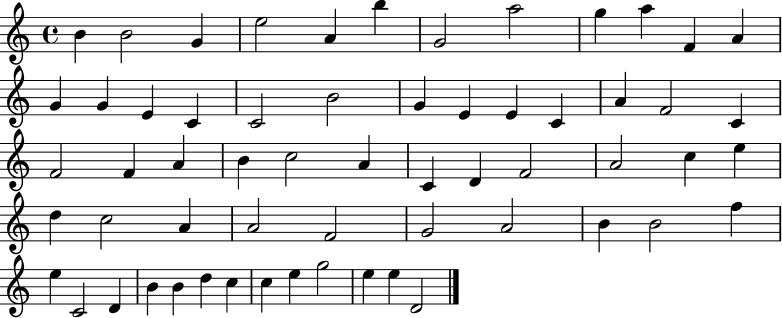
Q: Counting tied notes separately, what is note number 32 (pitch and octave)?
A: C4